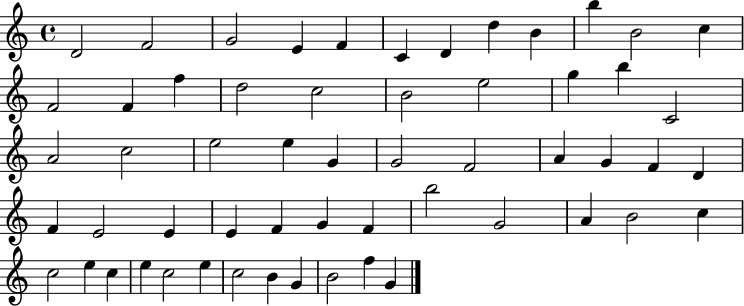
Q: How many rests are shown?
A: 0